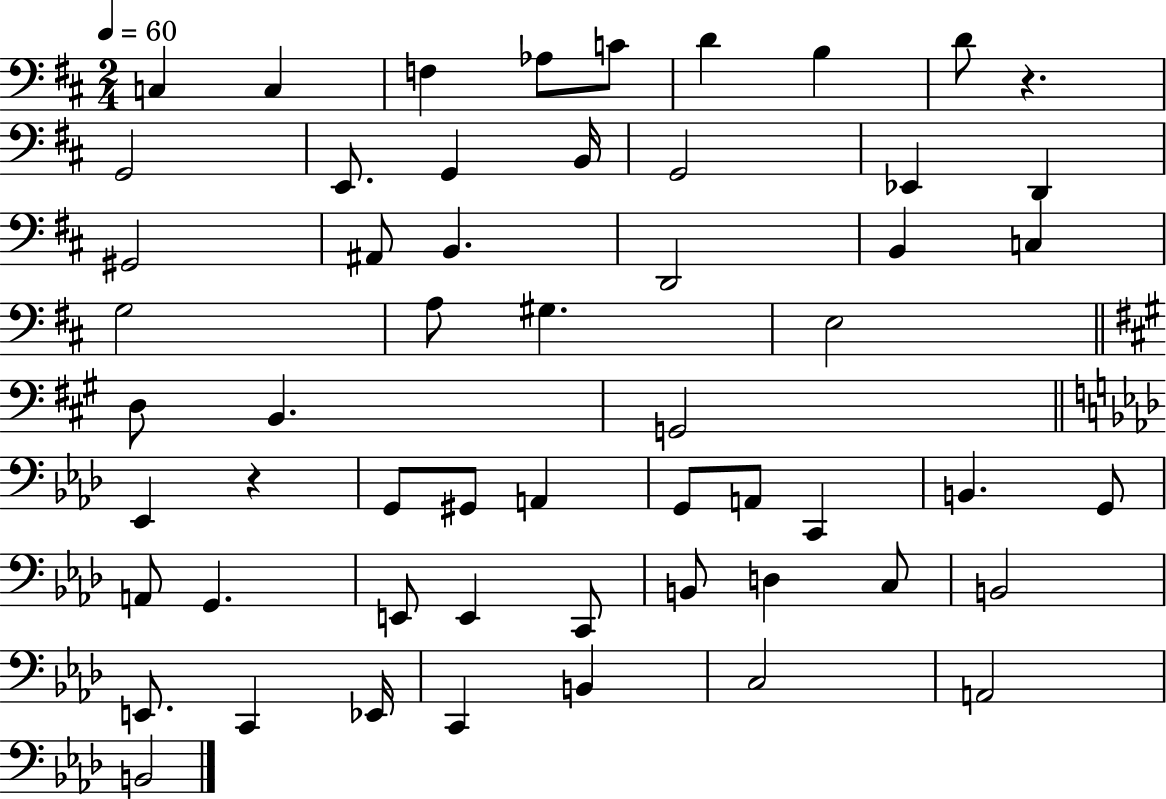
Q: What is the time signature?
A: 2/4